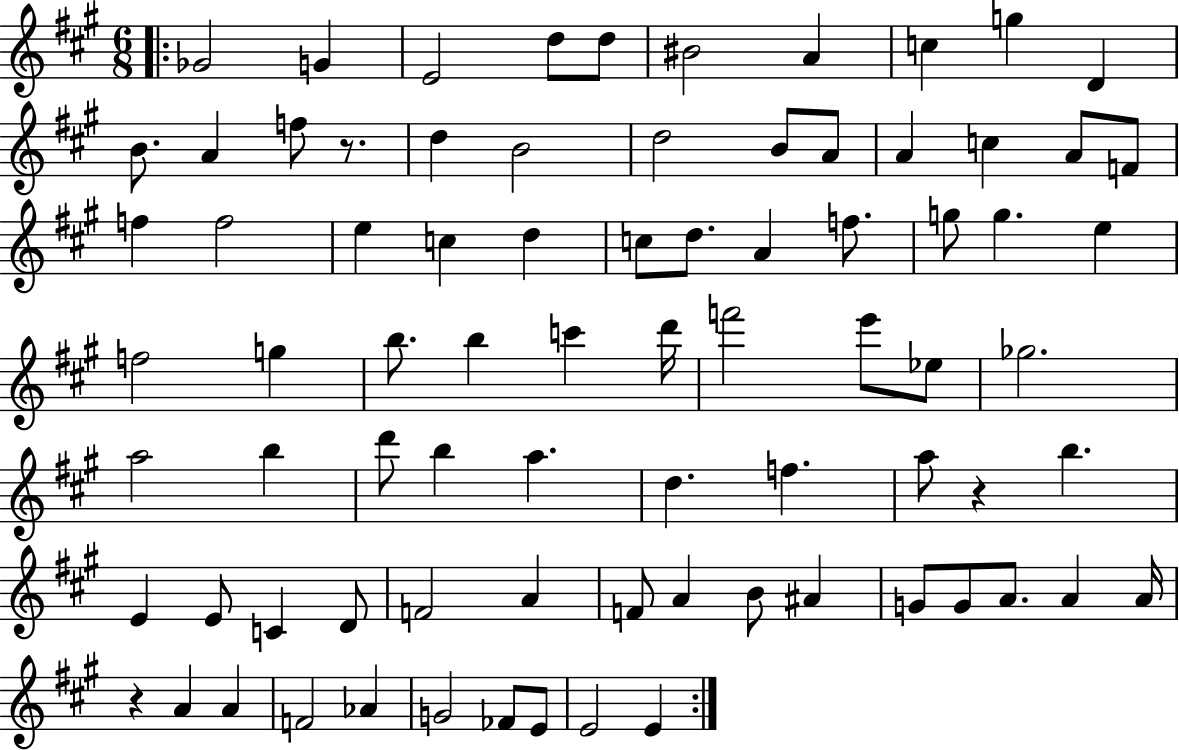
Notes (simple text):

Gb4/h G4/q E4/h D5/e D5/e B#4/h A4/q C5/q G5/q D4/q B4/e. A4/q F5/e R/e. D5/q B4/h D5/h B4/e A4/e A4/q C5/q A4/e F4/e F5/q F5/h E5/q C5/q D5/q C5/e D5/e. A4/q F5/e. G5/e G5/q. E5/q F5/h G5/q B5/e. B5/q C6/q D6/s F6/h E6/e Eb5/e Gb5/h. A5/h B5/q D6/e B5/q A5/q. D5/q. F5/q. A5/e R/q B5/q. E4/q E4/e C4/q D4/e F4/h A4/q F4/e A4/q B4/e A#4/q G4/e G4/e A4/e. A4/q A4/s R/q A4/q A4/q F4/h Ab4/q G4/h Fb4/e E4/e E4/h E4/q